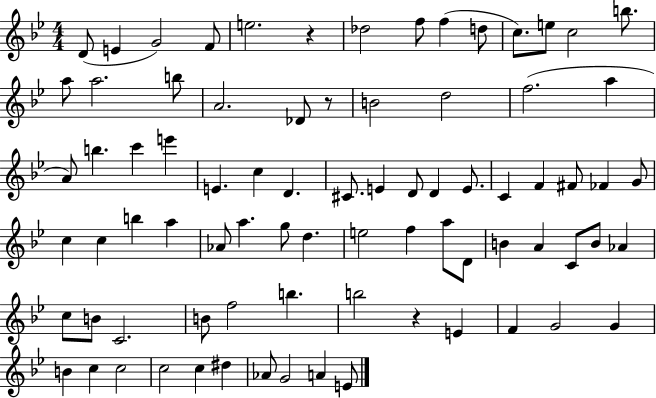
{
  \clef treble
  \numericTimeSignature
  \time 4/4
  \key bes \major
  d'8( e'4 g'2) f'8 | e''2. r4 | des''2 f''8 f''4( d''8 | c''8.) e''8 c''2 b''8. | \break a''8 a''2. b''8 | a'2. des'8 r8 | b'2 d''2 | f''2.( a''4 | \break a'8) b''4. c'''4 e'''4 | e'4. c''4 d'4. | cis'8. e'4 d'8 d'4 e'8. | c'4 f'4 fis'8 fes'4 g'8 | \break c''4 c''4 b''4 a''4 | aes'8 a''4. g''8 d''4. | e''2 f''4 a''8 d'8 | b'4 a'4 c'8 b'8 aes'4 | \break c''8 b'8 c'2. | b'8 f''2 b''4. | b''2 r4 e'4 | f'4 g'2 g'4 | \break b'4 c''4 c''2 | c''2 c''4 dis''4 | aes'8 g'2 a'4 e'8 | \bar "|."
}